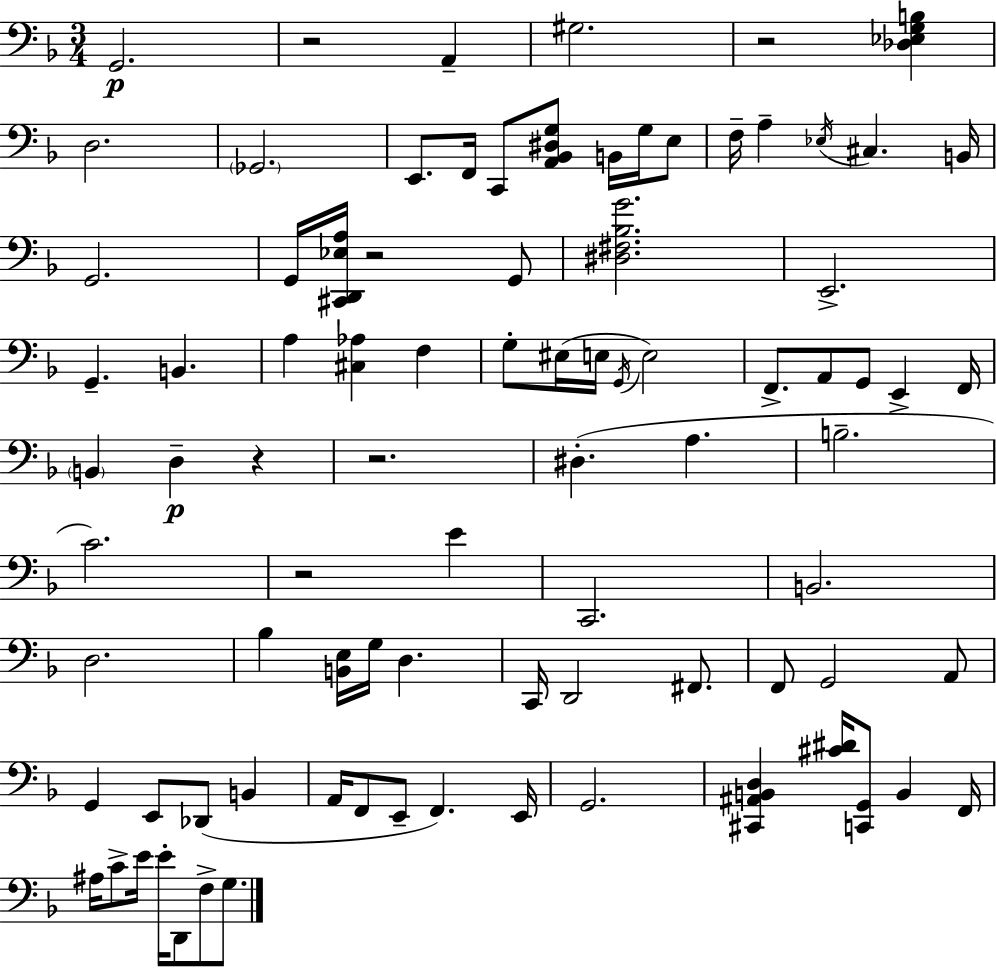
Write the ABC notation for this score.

X:1
T:
M:3/4
L:1/8
K:Dm clef=bass
!p!G,,6 | z4 !tenuto!A,,2 | ^G,6 | z4 [_D,_E,G,=B,]2 |
D,6 | _G,,6 | E,,3/2 F,,/2 C,, [A,,B,,^D,G,] =B,,/2 G,/2 E, | !tenuto!F,/2 !tenuto!A,2 {/_E,/2} ^C,3 =B,,/2 |
G,,6 | G,,/2 [^C,,D,,_E,A,]/2 z4 G,, | [^D,^F,B,G]6 | !accent!E,,6 |
!tenuto!G,,3 =B,,3 | A,2 [^C,_A,]2 F,2 | .G, (^E,/2 =E,/2 {/G,,/2} =E,4) | !accent!F,,3/2 A,, G,, !accent!E,,2 F,,/2 |
=B,,2 !p!!tenuto!D,2 z2 | z6 | (.^D,3 A,3 | !tenuto!=B,6 |
C6) | z4 E2 | C,,6 | =B,,6 |
D,6 | B,2 [=B,,E,]/2 G,/2 D,3 | C,,/2 D,,4 ^F,,3/2 | F,, G,,4 A,, |
G,,2 E,, (_D,, =B,,2 | A,,/2 F,, !tenuto!E,, F,,3) E,,/2 | G,,6 | [^C,,^A,,=B,,D,]2 [^C^D]/2 [=C,,G,,] =B,,2 F,,/2 |
^A,/2 !accent!C E/2 .E/2 D,, !accent!F, G,3/2 |]